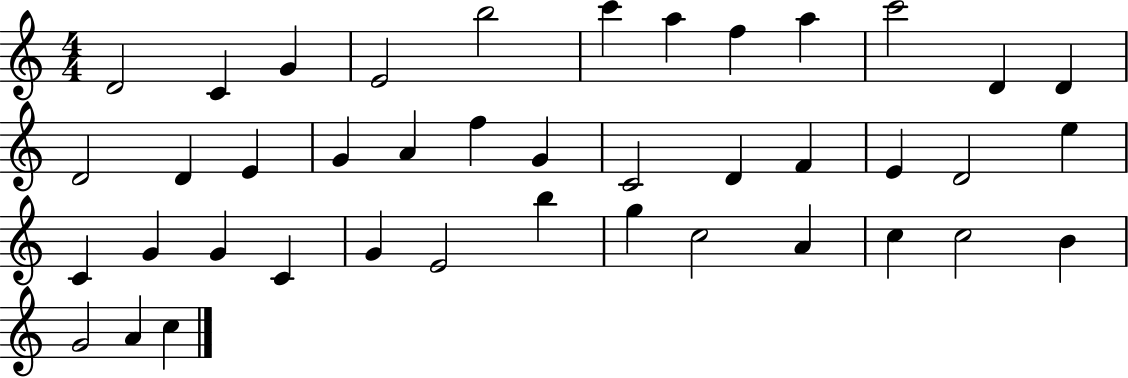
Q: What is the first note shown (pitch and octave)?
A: D4